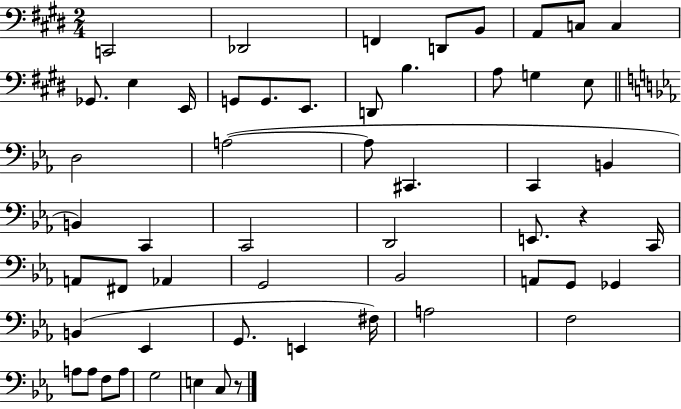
{
  \clef bass
  \numericTimeSignature
  \time 2/4
  \key e \major
  c,2 | des,2 | f,4 d,8 b,8 | a,8 c8 c4 | \break ges,8. e4 e,16 | g,8 g,8. e,8. | d,8 b4. | a8 g4 e8 | \break \bar "||" \break \key ees \major d2 | a2~( | a8 cis,4. | c,4 b,4 | \break b,4) c,4 | c,2 | d,2 | e,8. r4 c,16 | \break a,8 fis,8 aes,4 | g,2 | bes,2 | a,8 g,8 ges,4 | \break b,4( ees,4 | g,8. e,4 fis16) | a2 | f2 | \break a8 a8 f8 a8 | g2 | e4 c8 r8 | \bar "|."
}